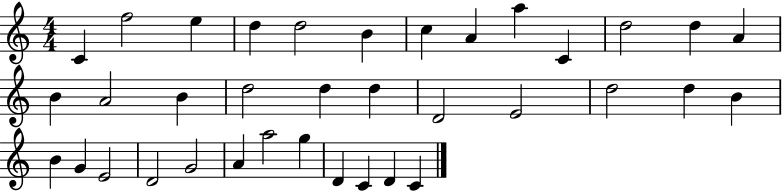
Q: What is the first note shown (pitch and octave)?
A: C4